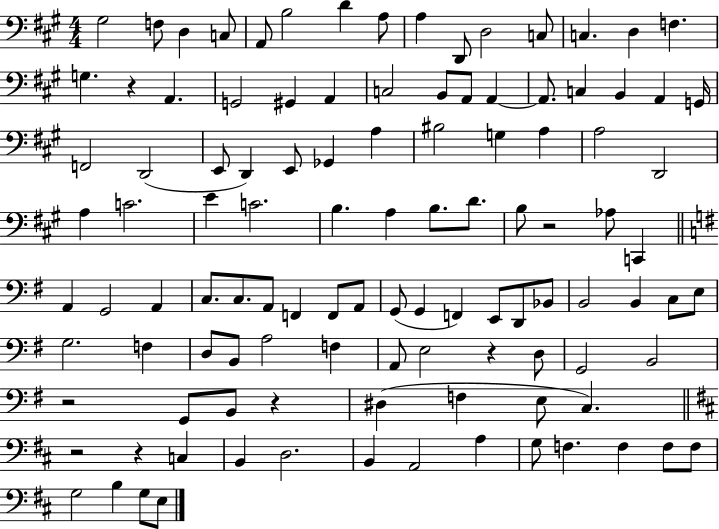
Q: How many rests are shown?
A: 7